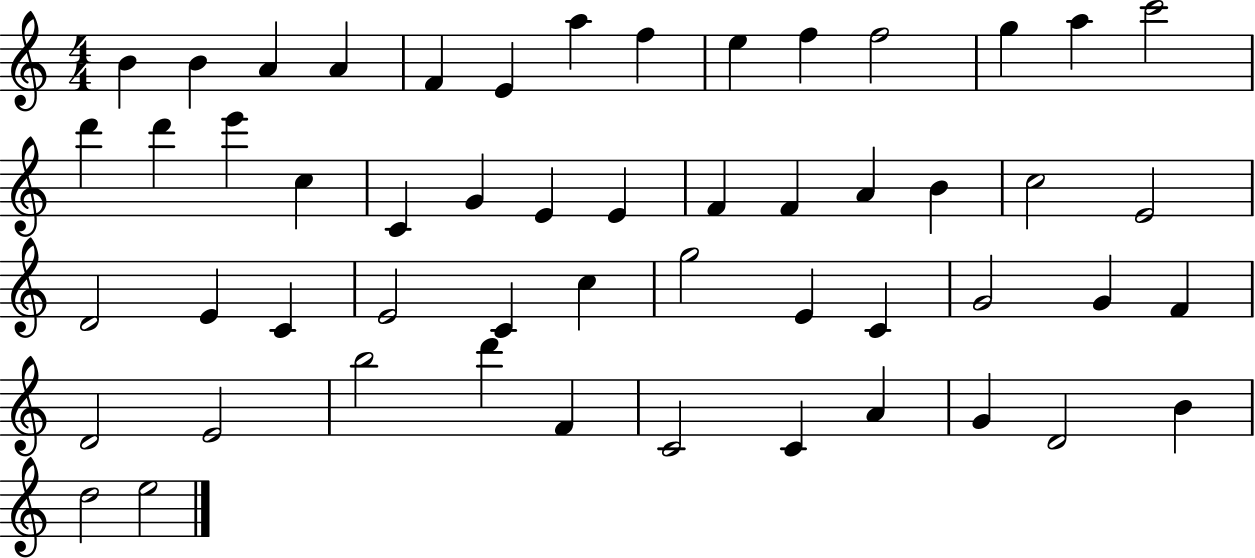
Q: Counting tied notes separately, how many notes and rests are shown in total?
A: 53